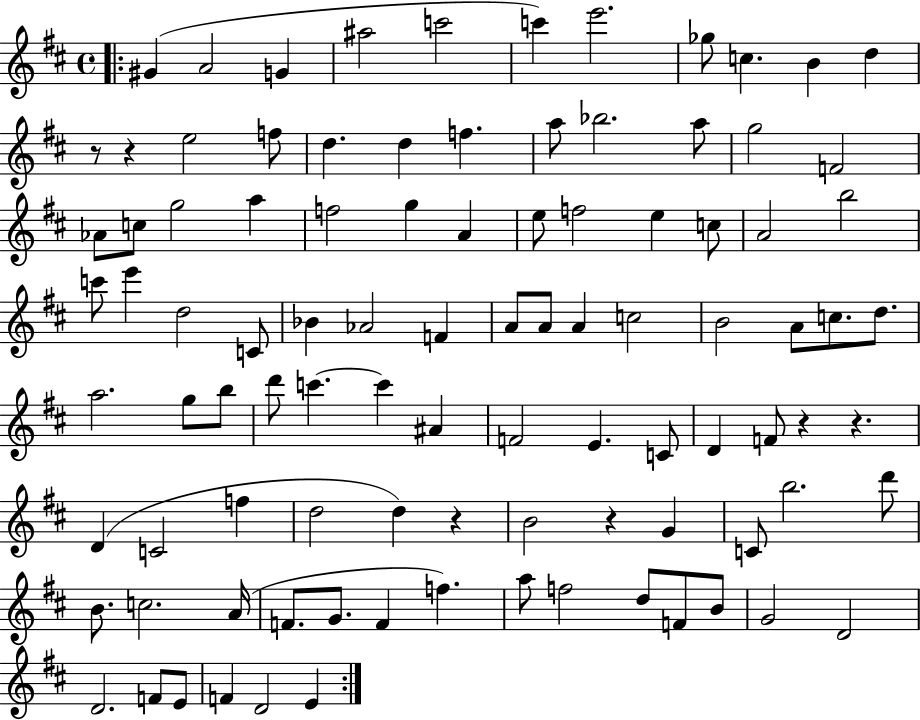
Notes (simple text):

G#4/q A4/h G4/q A#5/h C6/h C6/q E6/h. Gb5/e C5/q. B4/q D5/q R/e R/q E5/h F5/e D5/q. D5/q F5/q. A5/e Bb5/h. A5/e G5/h F4/h Ab4/e C5/e G5/h A5/q F5/h G5/q A4/q E5/e F5/h E5/q C5/e A4/h B5/h C6/e E6/q D5/h C4/e Bb4/q Ab4/h F4/q A4/e A4/e A4/q C5/h B4/h A4/e C5/e. D5/e. A5/h. G5/e B5/e D6/e C6/q. C6/q A#4/q F4/h E4/q. C4/e D4/q F4/e R/q R/q. D4/q C4/h F5/q D5/h D5/q R/q B4/h R/q G4/q C4/e B5/h. D6/e B4/e. C5/h. A4/s F4/e. G4/e. F4/q F5/q. A5/e F5/h D5/e F4/e B4/e G4/h D4/h D4/h. F4/e E4/e F4/q D4/h E4/q